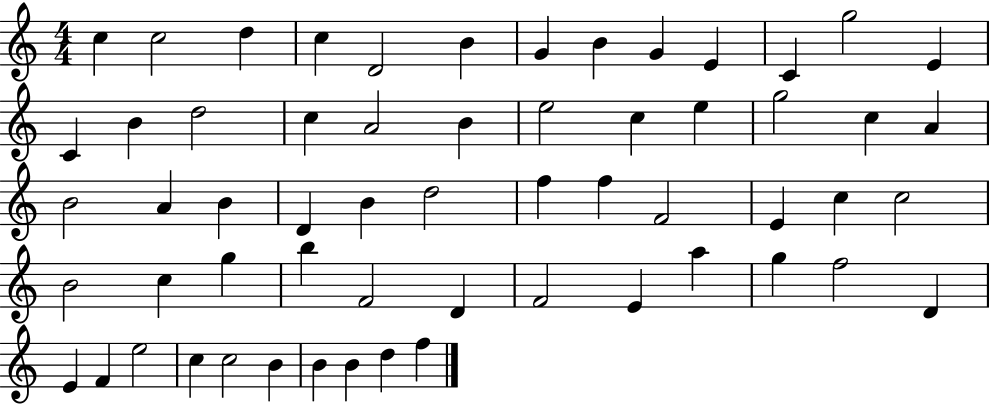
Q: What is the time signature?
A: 4/4